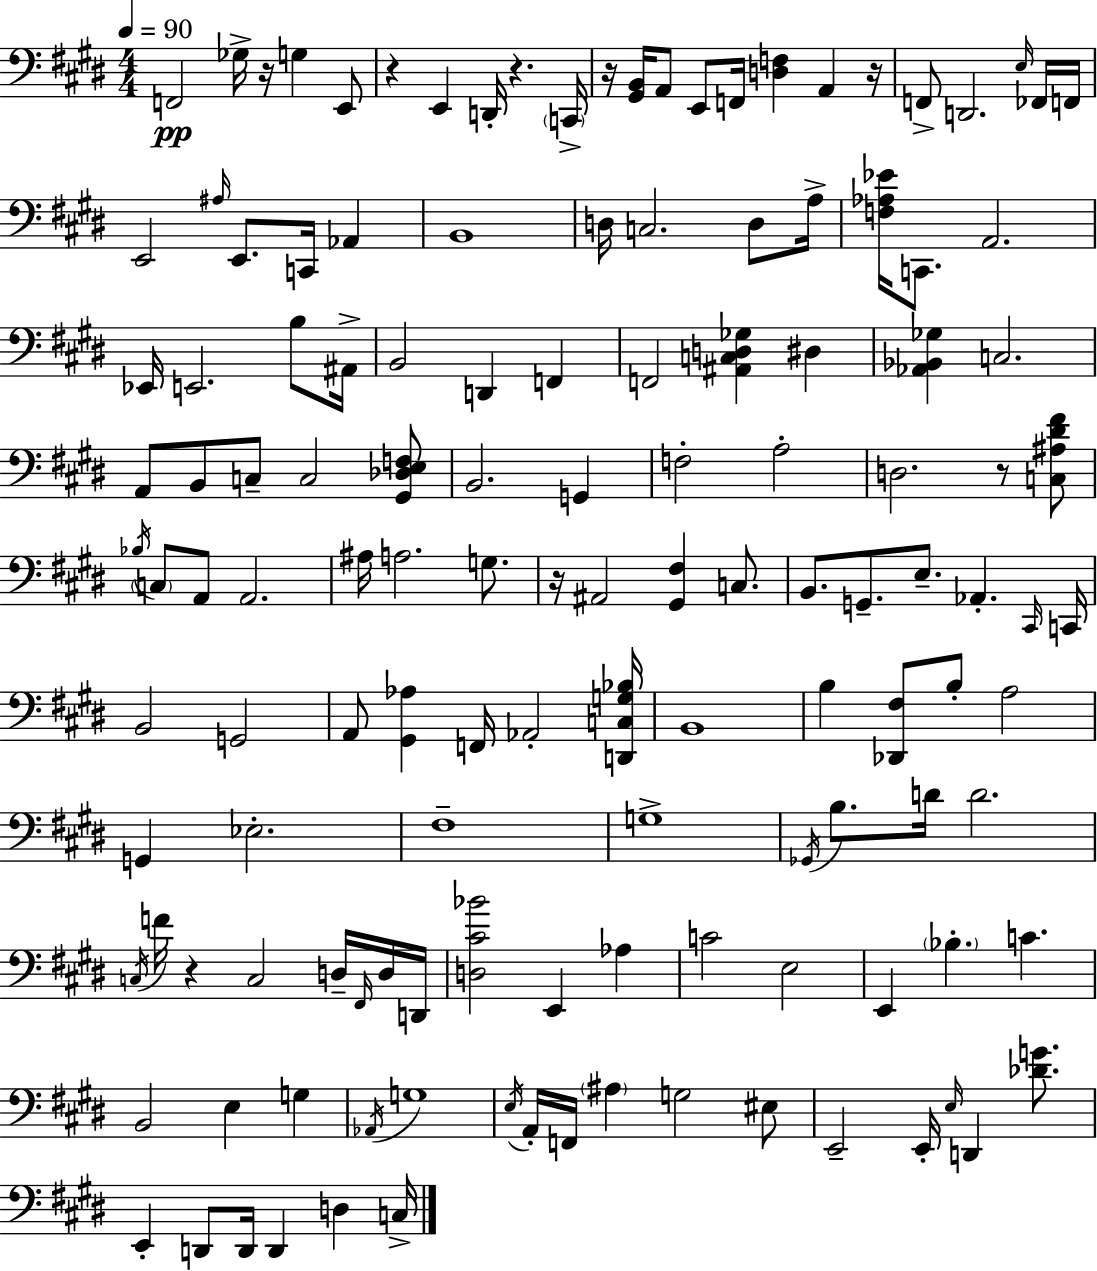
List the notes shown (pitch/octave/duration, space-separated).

F2/h Gb3/s R/s G3/q E2/e R/q E2/q D2/s R/q. C2/s R/s [G#2,B2]/s A2/e E2/e F2/s [D3,F3]/q A2/q R/s F2/e D2/h. {E3/s} Fb2/s F2/s E2/h {A#3/s} E2/e. C2/s Ab2/q B2/w D3/s C3/h. D3/e A3/s [F3,Ab3,Eb4]/s C2/e. A2/h. Eb2/s E2/h. B3/e A#2/s B2/h D2/q F2/q F2/h [A#2,C3,D3,Gb3]/q D#3/q [Ab2,Bb2,Gb3]/q C3/h. A2/e B2/e C3/e C3/h [G#2,Db3,E3,F3]/e B2/h. G2/q F3/h A3/h D3/h. R/e [C3,A#3,D#4,F#4]/e {Bb3/s} C3/e A2/e A2/h. A#3/s A3/h. G3/e. R/s A#2/h [G#2,F#3]/q C3/e. B2/e. G2/e. E3/e. Ab2/q. {C#2/s} C2/s B2/h G2/h A2/e [G#2,Ab3]/q F2/s Ab2/h [D2,C3,G3,Bb3]/s B2/w B3/q [Db2,F#3]/e B3/e A3/h G2/q Eb3/h. F#3/w G3/w {Gb2/s} B3/e. D4/s D4/h. {C3/s} F4/s R/q C3/h D3/s {F#2/s} D3/s D2/s [D3,C#4,Bb4]/h E2/q Ab3/q C4/h E3/h E2/q Bb3/q. C4/q. B2/h E3/q G3/q {Ab2/s} G3/w {E3/s} A2/s F2/s A#3/q G3/h E#3/e E2/h E2/s {E3/s} D2/q [Db4,G4]/e. E2/q D2/e D2/s D2/q D3/q C3/s